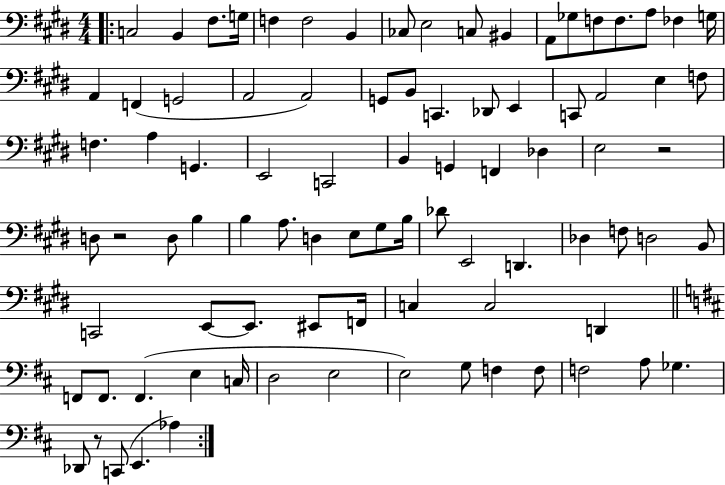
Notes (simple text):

C3/h B2/q F#3/e. G3/s F3/q F3/h B2/q Cb3/e E3/h C3/e B#2/q A2/e Gb3/e F3/e F3/e. A3/e Fb3/q G3/s A2/q F2/q G2/h A2/h A2/h G2/e B2/e C2/q. Db2/e E2/q C2/e A2/h E3/q F3/e F3/q. A3/q G2/q. E2/h C2/h B2/q G2/q F2/q Db3/q E3/h R/h D3/e R/h D3/e B3/q B3/q A3/e. D3/q E3/e G#3/e B3/s Db4/e E2/h D2/q. Db3/q F3/e D3/h B2/e C2/h E2/e E2/e. E#2/e F2/s C3/q C3/h D2/q F2/e F2/e. F2/q. E3/q C3/s D3/h E3/h E3/h G3/e F3/q F3/e F3/h A3/e Gb3/q. Db2/e R/e C2/e E2/q. Ab3/q